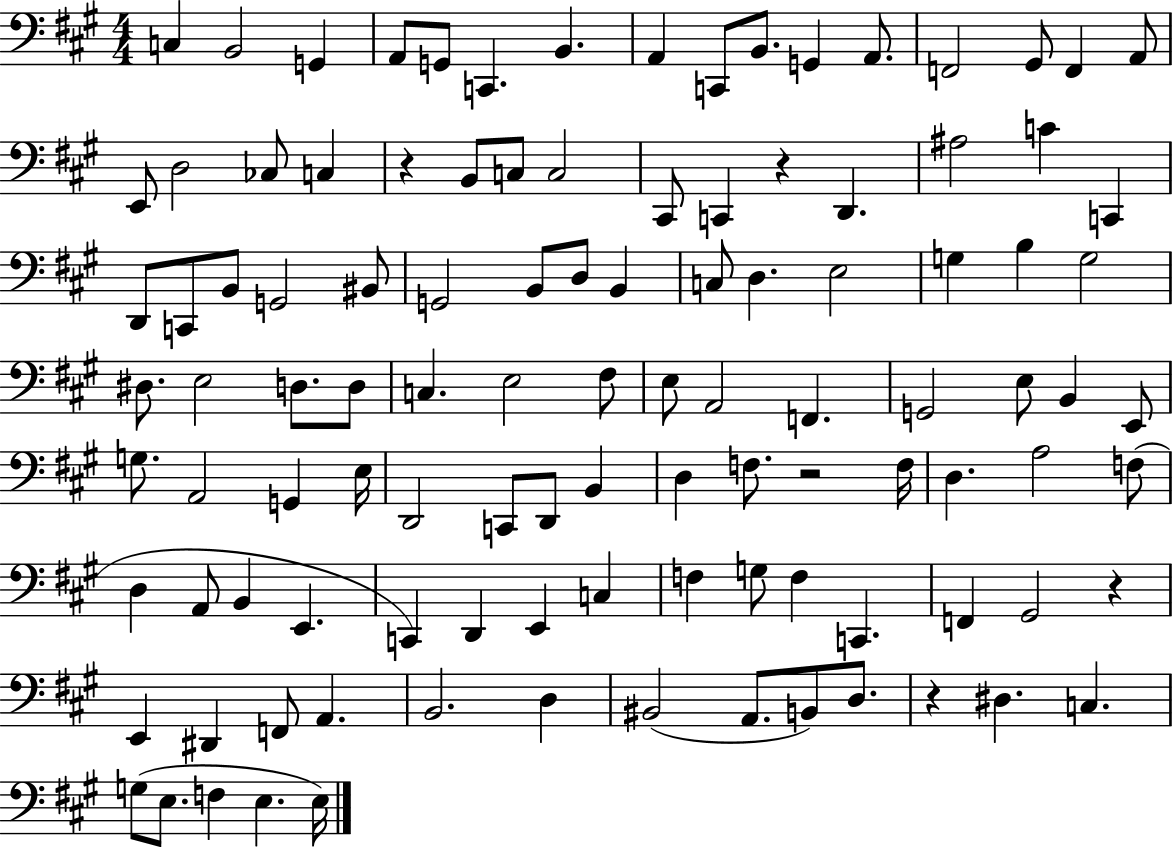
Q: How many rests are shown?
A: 5